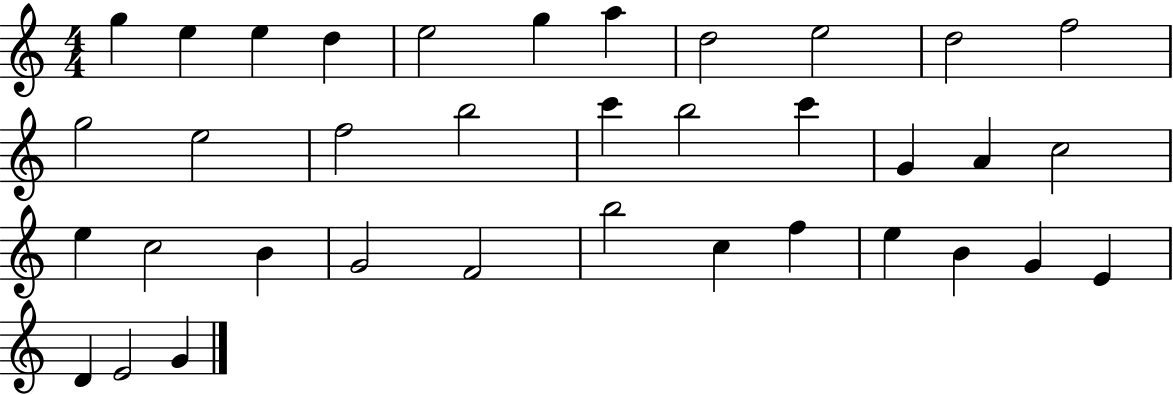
{
  \clef treble
  \numericTimeSignature
  \time 4/4
  \key c \major
  g''4 e''4 e''4 d''4 | e''2 g''4 a''4 | d''2 e''2 | d''2 f''2 | \break g''2 e''2 | f''2 b''2 | c'''4 b''2 c'''4 | g'4 a'4 c''2 | \break e''4 c''2 b'4 | g'2 f'2 | b''2 c''4 f''4 | e''4 b'4 g'4 e'4 | \break d'4 e'2 g'4 | \bar "|."
}